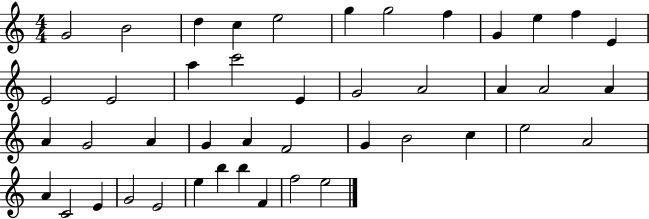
X:1
T:
M:4/4
L:1/8
K:C
G4 B4 | d2 c2 e4 | g2 g4 f2 | G2 e2 f2 E2 |
E4 E4 | a2 c'4 E2 | G4 A4 | A2 A4 A2 |
A2 G4 A2 | G2 A2 F4 | G2 B4 c2 | e4 A4 |
A2 C4 E2 | G4 E4 | e2 b2 b2 F2 | f4 e4 |]